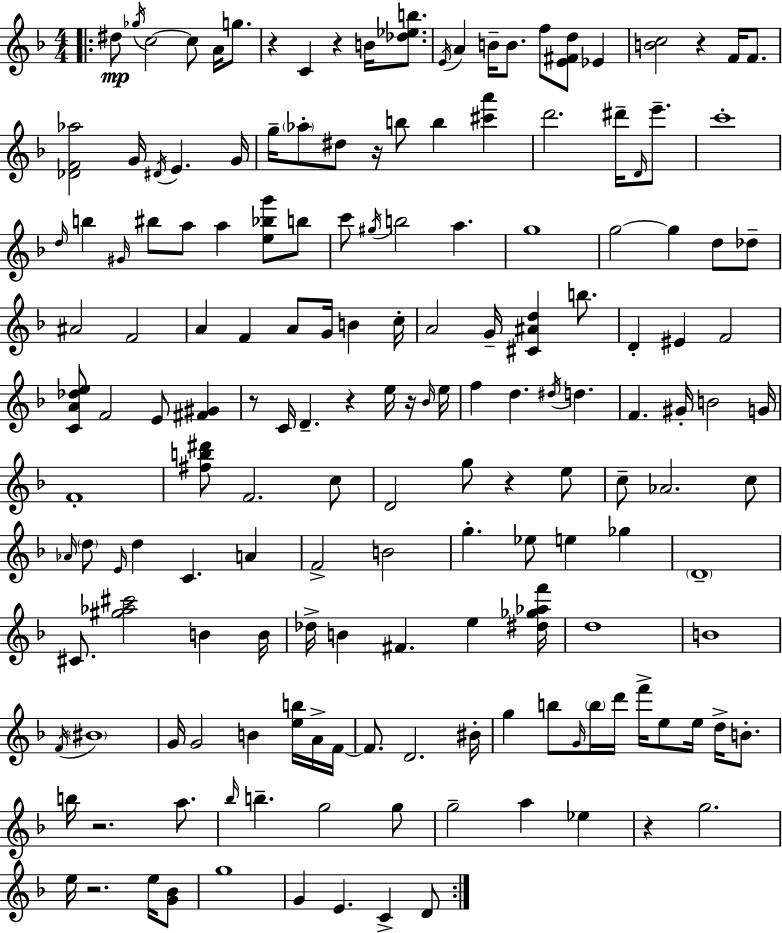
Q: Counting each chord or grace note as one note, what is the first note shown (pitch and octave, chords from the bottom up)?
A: D#5